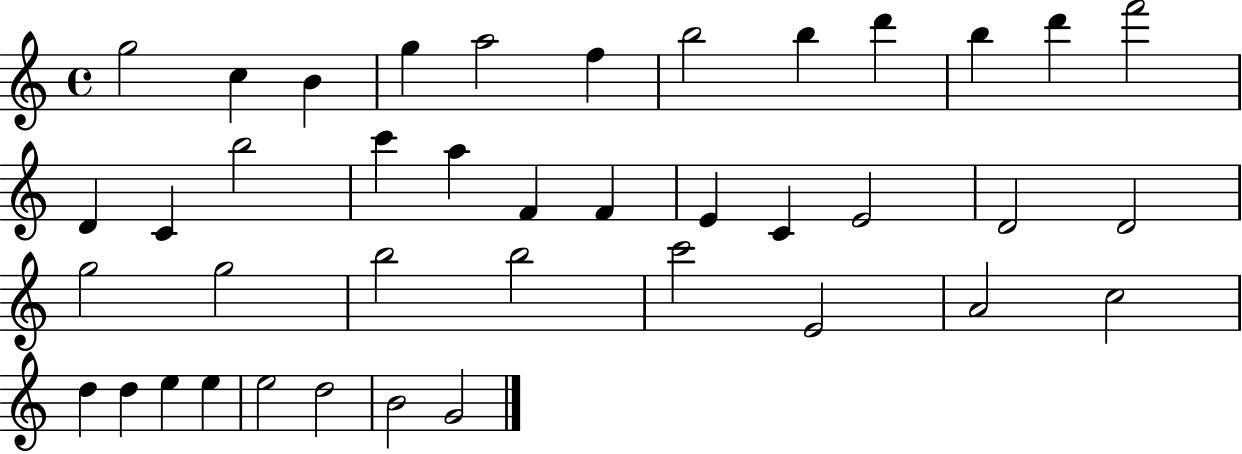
{
  \clef treble
  \time 4/4
  \defaultTimeSignature
  \key c \major
  g''2 c''4 b'4 | g''4 a''2 f''4 | b''2 b''4 d'''4 | b''4 d'''4 f'''2 | \break d'4 c'4 b''2 | c'''4 a''4 f'4 f'4 | e'4 c'4 e'2 | d'2 d'2 | \break g''2 g''2 | b''2 b''2 | c'''2 e'2 | a'2 c''2 | \break d''4 d''4 e''4 e''4 | e''2 d''2 | b'2 g'2 | \bar "|."
}